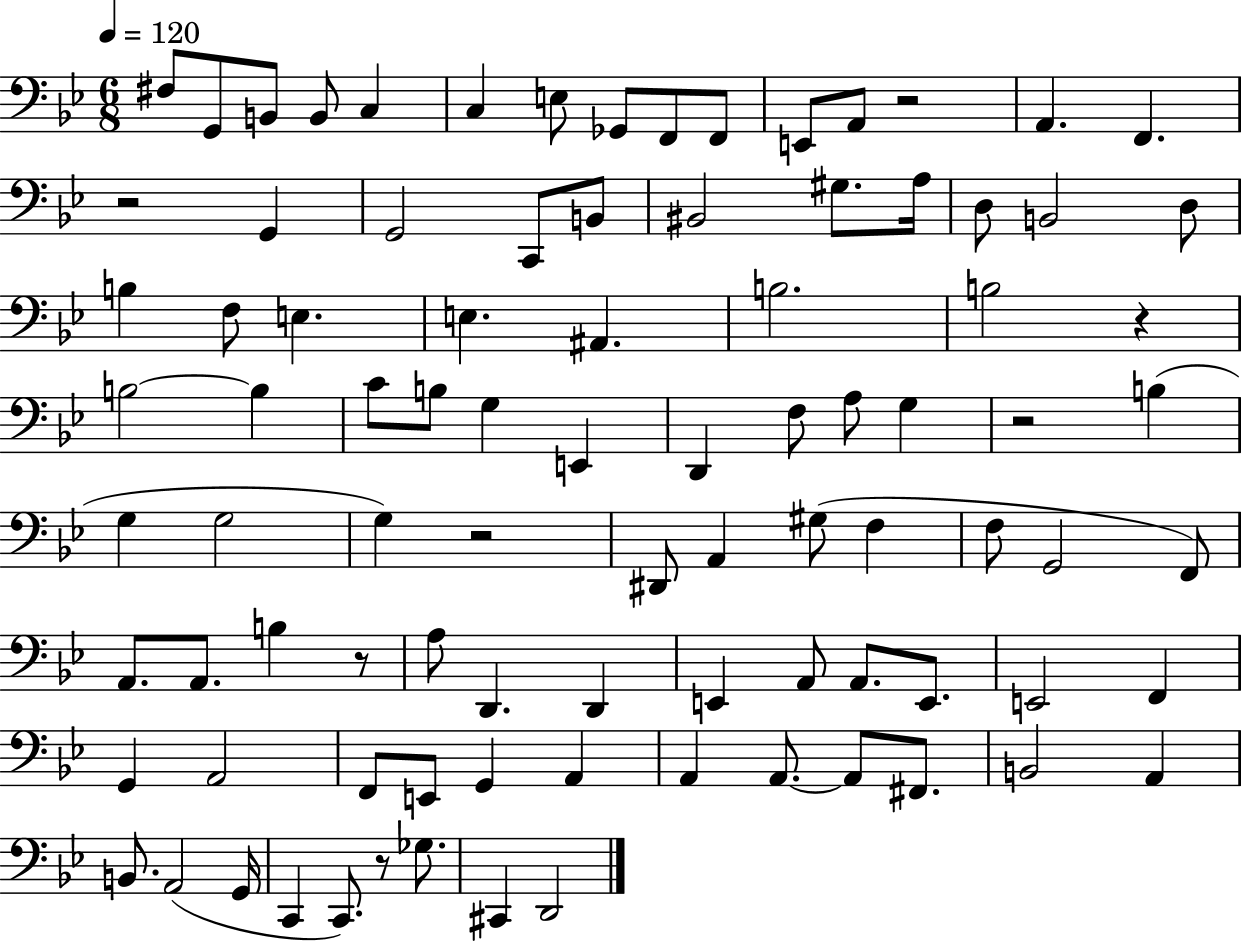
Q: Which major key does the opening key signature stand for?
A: Bb major